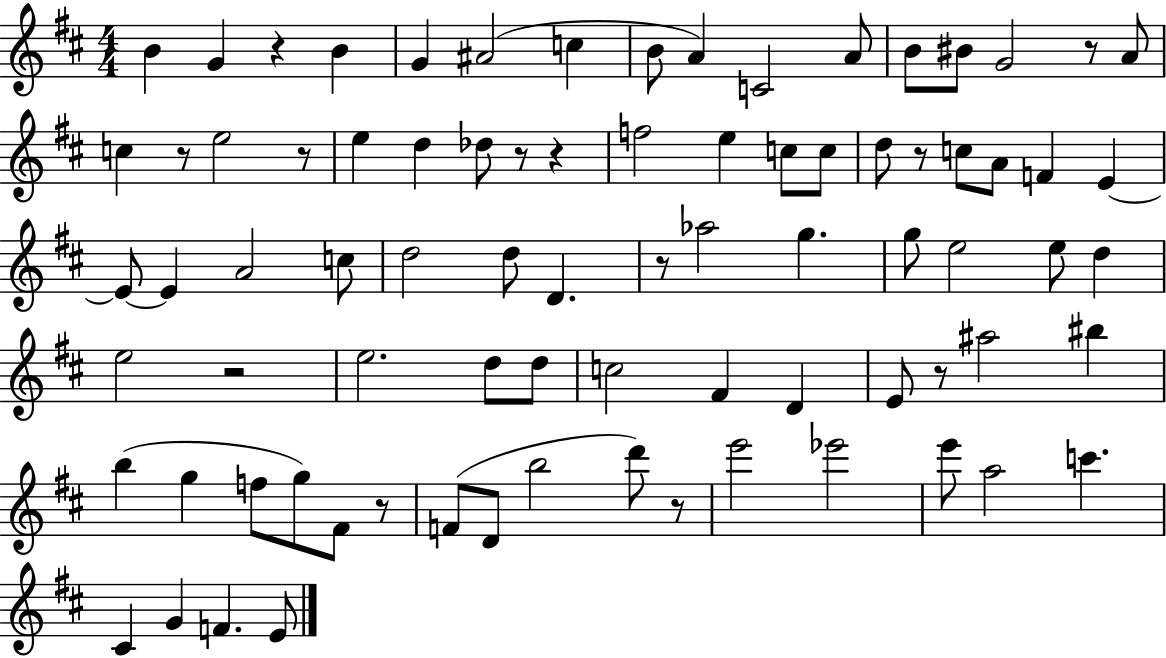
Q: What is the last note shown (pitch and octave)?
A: E4